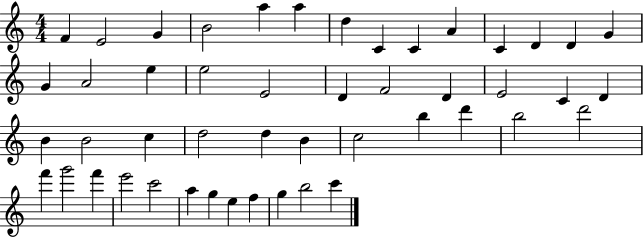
X:1
T:
M:4/4
L:1/8
K:C
F2 E4 G2 | B4 a2 a2 | d2 C2 C2 A2 | C2 D2 D2 G2 |
G2 A4 e2 | e4 E4 | D2 F4 D2 | E4 C2 D2 |
B2 B4 c2 | d4 d2 B2 | c4 b2 d'2 | b4 d'4 |
f'2 g'4 f'2 | e'4 c'4 | a2 g2 e2 f2 | g2 b4 c'2 |]